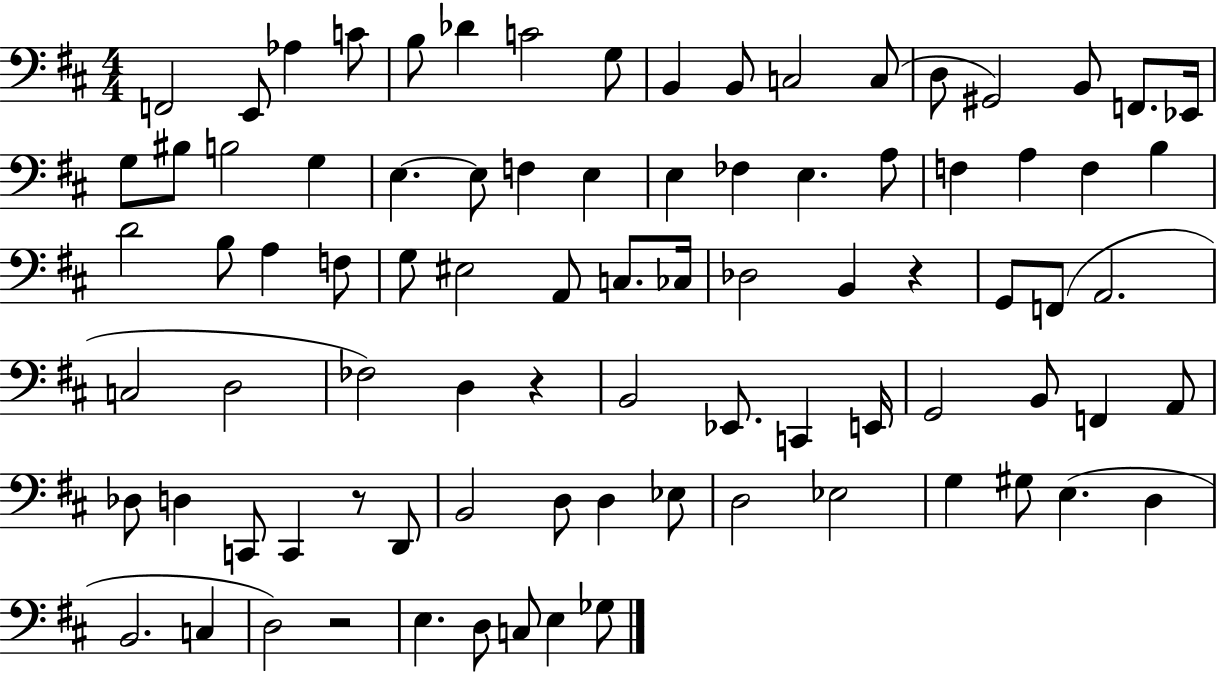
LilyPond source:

{
  \clef bass
  \numericTimeSignature
  \time 4/4
  \key d \major
  f,2 e,8 aes4 c'8 | b8 des'4 c'2 g8 | b,4 b,8 c2 c8( | d8 gis,2) b,8 f,8. ees,16 | \break g8 bis8 b2 g4 | e4.~ e8 f4 e4 | e4 fes4 e4. a8 | f4 a4 f4 b4 | \break d'2 b8 a4 f8 | g8 eis2 a,8 c8. ces16 | des2 b,4 r4 | g,8 f,8( a,2. | \break c2 d2 | fes2) d4 r4 | b,2 ees,8. c,4 e,16 | g,2 b,8 f,4 a,8 | \break des8 d4 c,8 c,4 r8 d,8 | b,2 d8 d4 ees8 | d2 ees2 | g4 gis8 e4.( d4 | \break b,2. c4 | d2) r2 | e4. d8 c8 e4 ges8 | \bar "|."
}